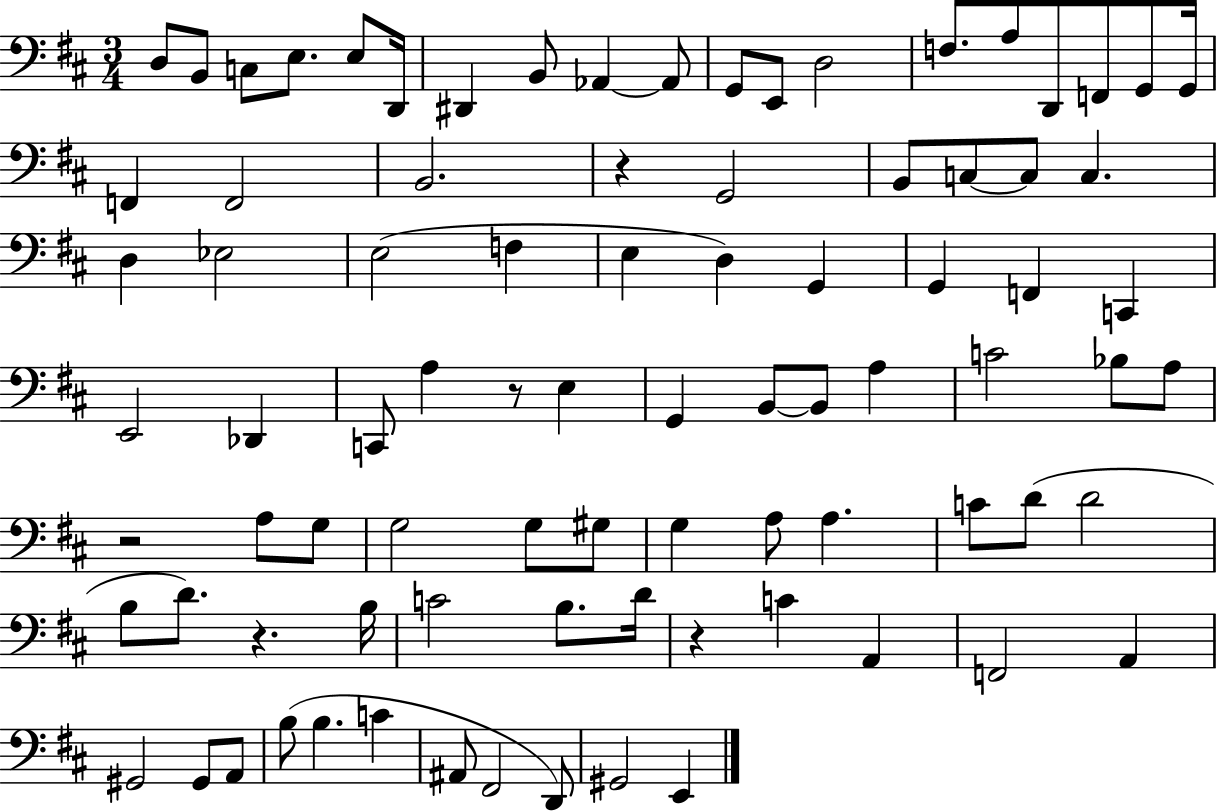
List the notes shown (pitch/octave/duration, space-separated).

D3/e B2/e C3/e E3/e. E3/e D2/s D#2/q B2/e Ab2/q Ab2/e G2/e E2/e D3/h F3/e. A3/e D2/e F2/e G2/e G2/s F2/q F2/h B2/h. R/q G2/h B2/e C3/e C3/e C3/q. D3/q Eb3/h E3/h F3/q E3/q D3/q G2/q G2/q F2/q C2/q E2/h Db2/q C2/e A3/q R/e E3/q G2/q B2/e B2/e A3/q C4/h Bb3/e A3/e R/h A3/e G3/e G3/h G3/e G#3/e G3/q A3/e A3/q. C4/e D4/e D4/h B3/e D4/e. R/q. B3/s C4/h B3/e. D4/s R/q C4/q A2/q F2/h A2/q G#2/h G#2/e A2/e B3/e B3/q. C4/q A#2/e F#2/h D2/e G#2/h E2/q